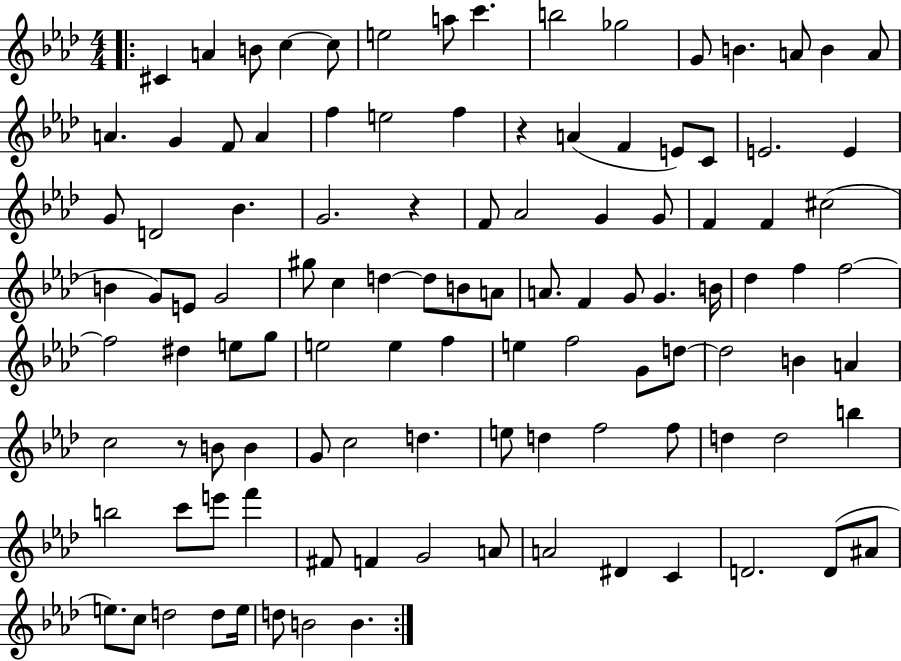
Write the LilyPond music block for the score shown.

{
  \clef treble
  \numericTimeSignature
  \time 4/4
  \key aes \major
  \repeat volta 2 { \bar ".|:" cis'4 a'4 b'8 c''4~ c''8 | e''2 a''8 c'''4. | b''2 ges''2 | g'8 b'4. a'8 b'4 a'8 | \break a'4. g'4 f'8 a'4 | f''4 e''2 f''4 | r4 a'4( f'4 e'8) c'8 | e'2. e'4 | \break g'8 d'2 bes'4. | g'2. r4 | f'8 aes'2 g'4 g'8 | f'4 f'4 cis''2( | \break b'4 g'8) e'8 g'2 | gis''8 c''4 d''4~ d''8 b'8 a'8 | a'8. f'4 g'8 g'4. b'16 | des''4 f''4 f''2~ | \break f''2 dis''4 e''8 g''8 | e''2 e''4 f''4 | e''4 f''2 g'8 d''8~ | d''2 b'4 a'4 | \break c''2 r8 b'8 b'4 | g'8 c''2 d''4. | e''8 d''4 f''2 f''8 | d''4 d''2 b''4 | \break b''2 c'''8 e'''8 f'''4 | fis'8 f'4 g'2 a'8 | a'2 dis'4 c'4 | d'2. d'8( ais'8 | \break e''8.) c''8 d''2 d''8 e''16 | d''8 b'2 b'4. | }
}